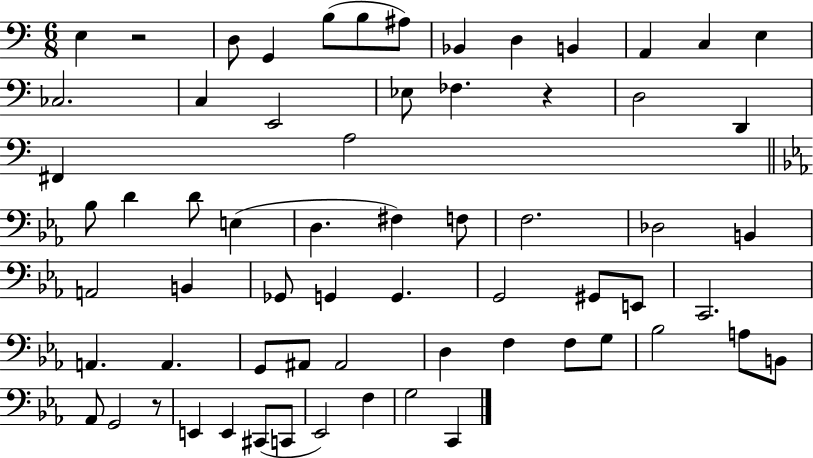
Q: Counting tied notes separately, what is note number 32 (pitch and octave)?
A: A2